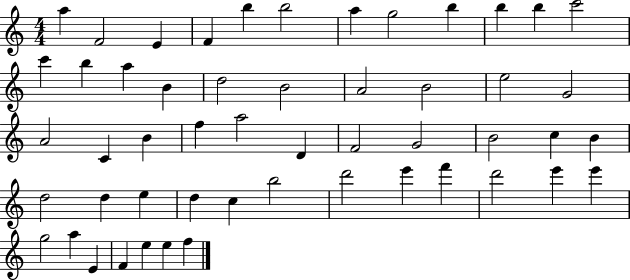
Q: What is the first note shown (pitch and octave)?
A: A5